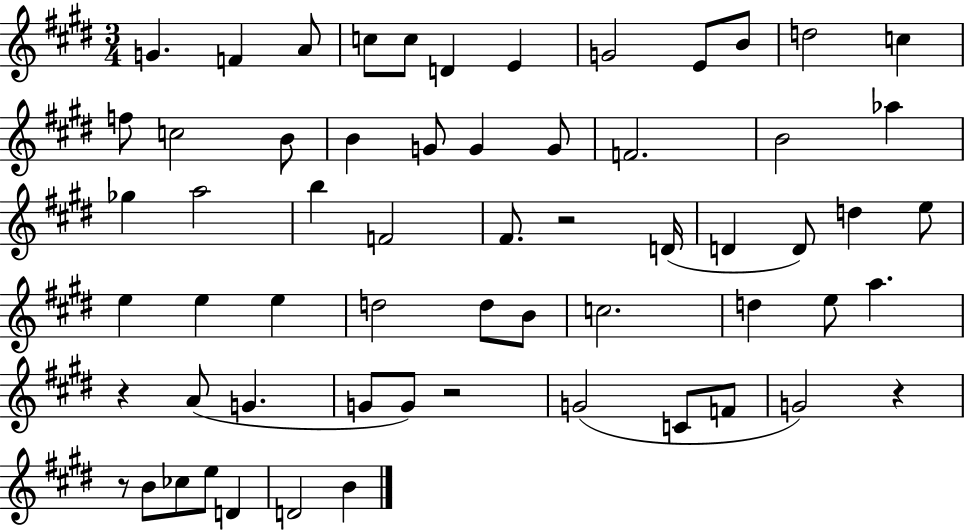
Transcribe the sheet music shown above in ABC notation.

X:1
T:
M:3/4
L:1/8
K:E
=G3 =F2 A | =c =c =D2 E2 | =G4 E B | =d4 =c2 |
=f =c4 B | B2 =G =G2 =G | =F6 | B4 _a2 |
_g2 a4 | b2 =F4 | F3/2 z4 (=D/2 | =D2 =D) =d2 e |
e2 e2 e2 | =d4 =d B | =c6 | =d2 e a3 |
z2 (A =G3 | =G =G) z4 | (=G4 =C =F | =G4) z2 |
z B _c e =D2 | =D4 B2 |]